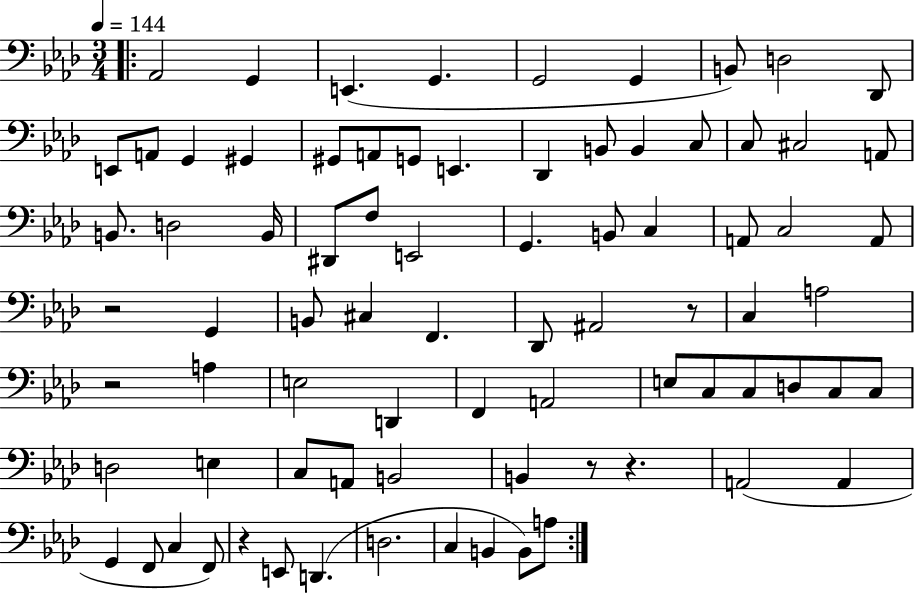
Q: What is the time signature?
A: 3/4